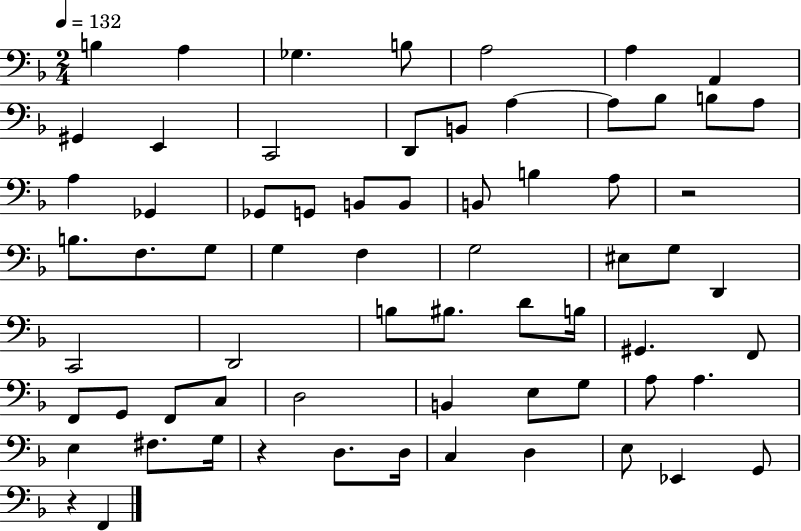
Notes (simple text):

B3/q A3/q Gb3/q. B3/e A3/h A3/q A2/q G#2/q E2/q C2/h D2/e B2/e A3/q A3/e Bb3/e B3/e A3/e A3/q Gb2/q Gb2/e G2/e B2/e B2/e B2/e B3/q A3/e R/h B3/e. F3/e. G3/e G3/q F3/q G3/h E#3/e G3/e D2/q C2/h D2/h B3/e B#3/e. D4/e B3/s G#2/q. F2/e F2/e G2/e F2/e C3/e D3/h B2/q E3/e G3/e A3/e A3/q. E3/q F#3/e. G3/s R/q D3/e. D3/s C3/q D3/q E3/e Eb2/q G2/e R/q F2/q